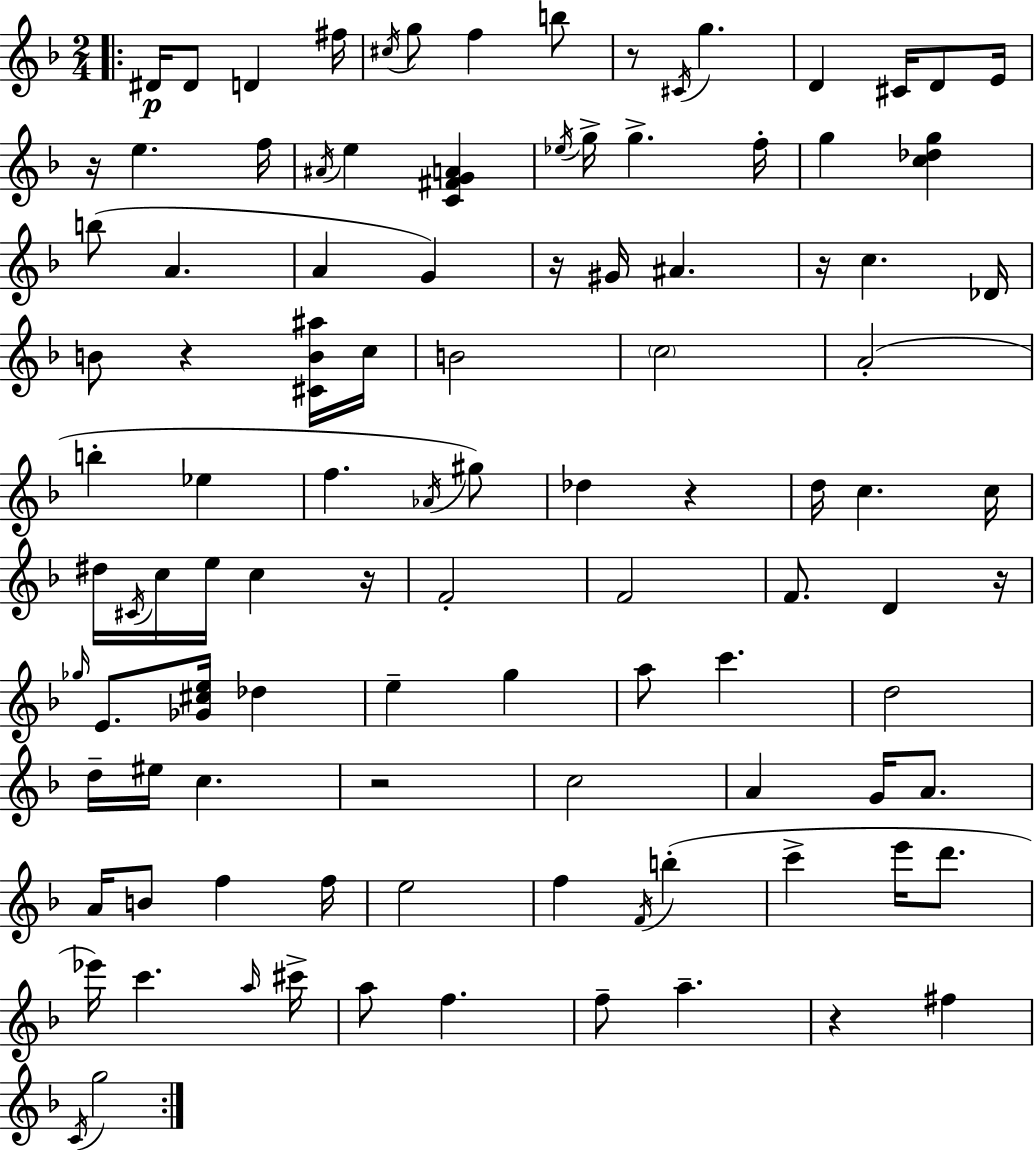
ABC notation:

X:1
T:
M:2/4
L:1/8
K:F
|: !p!^D/2 ^D =D2 ^f/2 | {/^c/2} g f2 =b | z {/^C/2} g3 | D2 ^C/2 D E/2 |
z/2 e3 f/2 | {/^A/2} e2 [C^FG=A]2 | {/_e/2} !accent!g/2 !accent!g3 .f/2 | g2 [c_dg]2 |
(=b A3 | A2 G2) | z/2 ^G/2 ^A3 | z/2 c3 _D/2 |
=B z2 [^C=B^a]/2 =c/2 | =B4 | c4 | (.A4 |
.=b2 _e2 | f3 {/_A/2} ^g) | _d2 z2 | d/2 c3 c/2 |
^d/2 {/^C/2} =c/2 e/2 =c2 z/2 | .F4 | F4 | F3/2 D2 z/2 |
{_g/2} E3/2 [_G^ce]/2 _d2 | !tenuto!e2 g2 | a c'3 | d4 |
!tenuto!d/2 ^e/2 c3 | z4 | c4 | A2 G/2 A3/2 |
A/2 =B f2 f/2 | e4 | f2 {/F/2} (.=b2 | !accent!c'2 e'/2 d'3/2 |
_e'/2) c'3 {a/2} !accent!^c'/2 | a f3 | !tenuto!f !tenuto!a3 | z2 ^f2 |
{/C/2} g4 :|